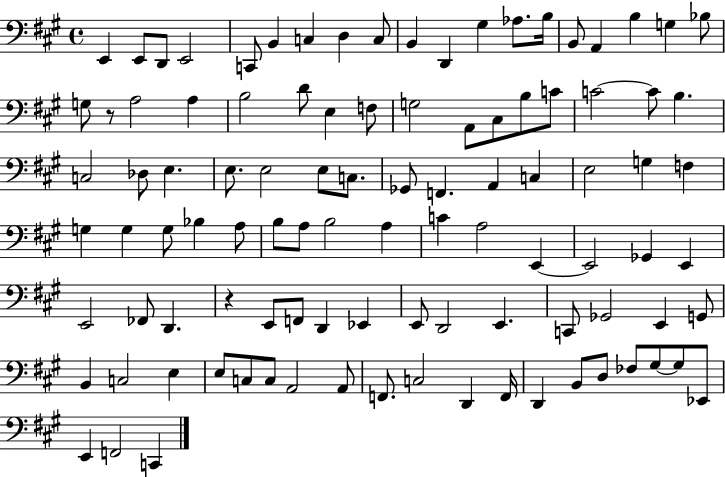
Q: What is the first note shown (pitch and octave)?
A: E2